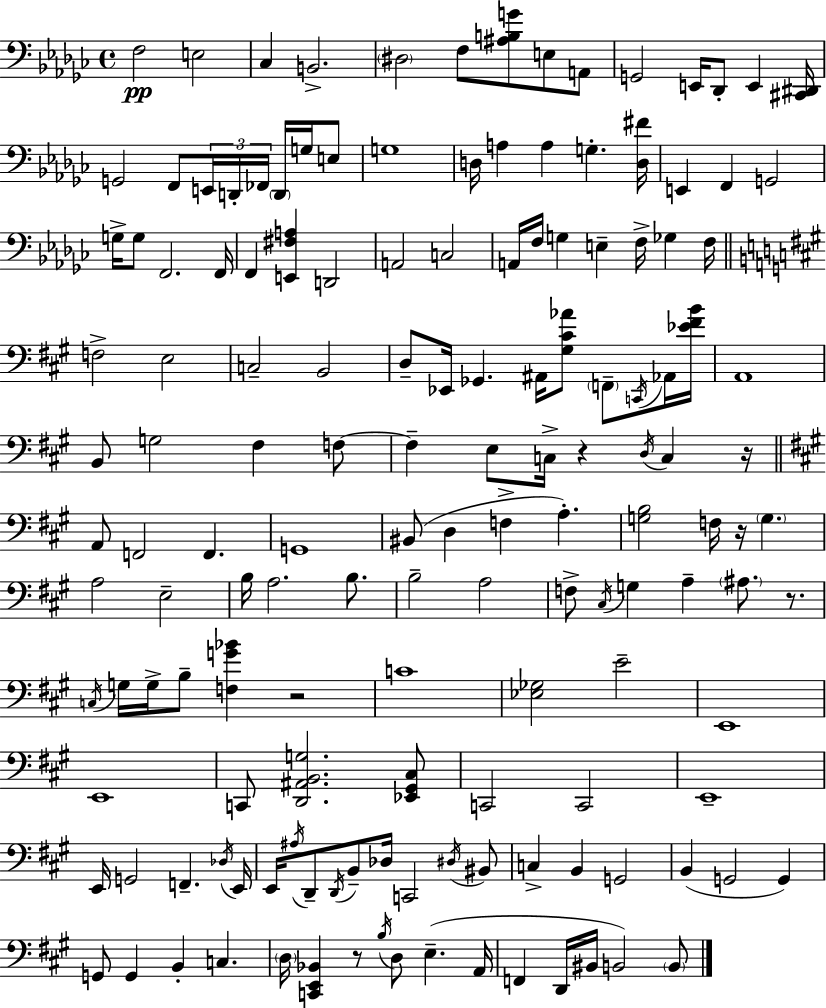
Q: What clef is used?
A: bass